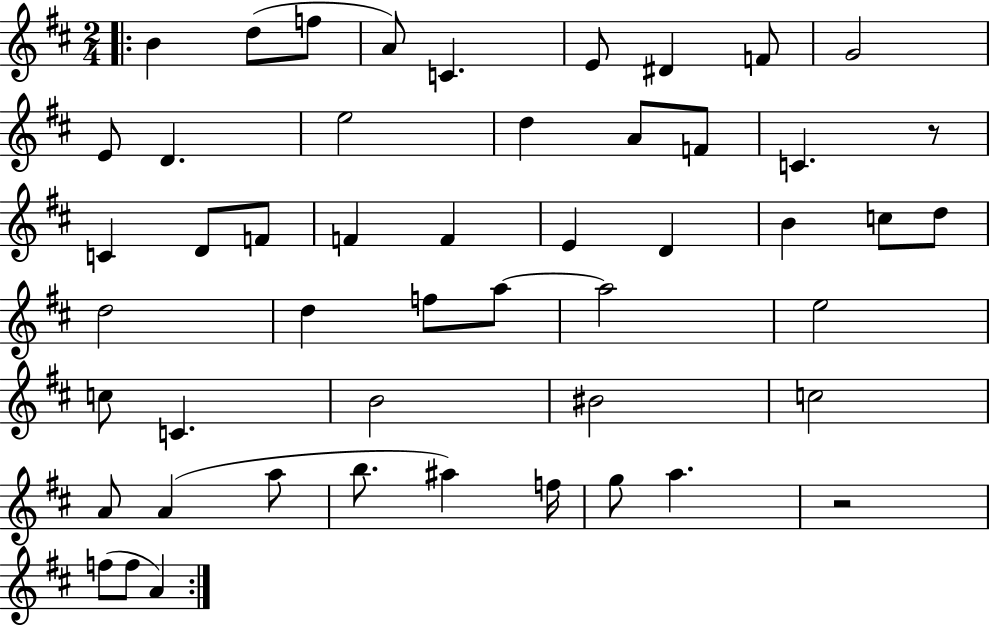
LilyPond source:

{
  \clef treble
  \numericTimeSignature
  \time 2/4
  \key d \major
  \repeat volta 2 { \bar ".|:" b'4 d''8( f''8 | a'8) c'4. | e'8 dis'4 f'8 | g'2 | \break e'8 d'4. | e''2 | d''4 a'8 f'8 | c'4. r8 | \break c'4 d'8 f'8 | f'4 f'4 | e'4 d'4 | b'4 c''8 d''8 | \break d''2 | d''4 f''8 a''8~ | a''2 | e''2 | \break c''8 c'4. | b'2 | bis'2 | c''2 | \break a'8 a'4( a''8 | b''8. ais''4) f''16 | g''8 a''4. | r2 | \break f''8( f''8 a'4) | }
}